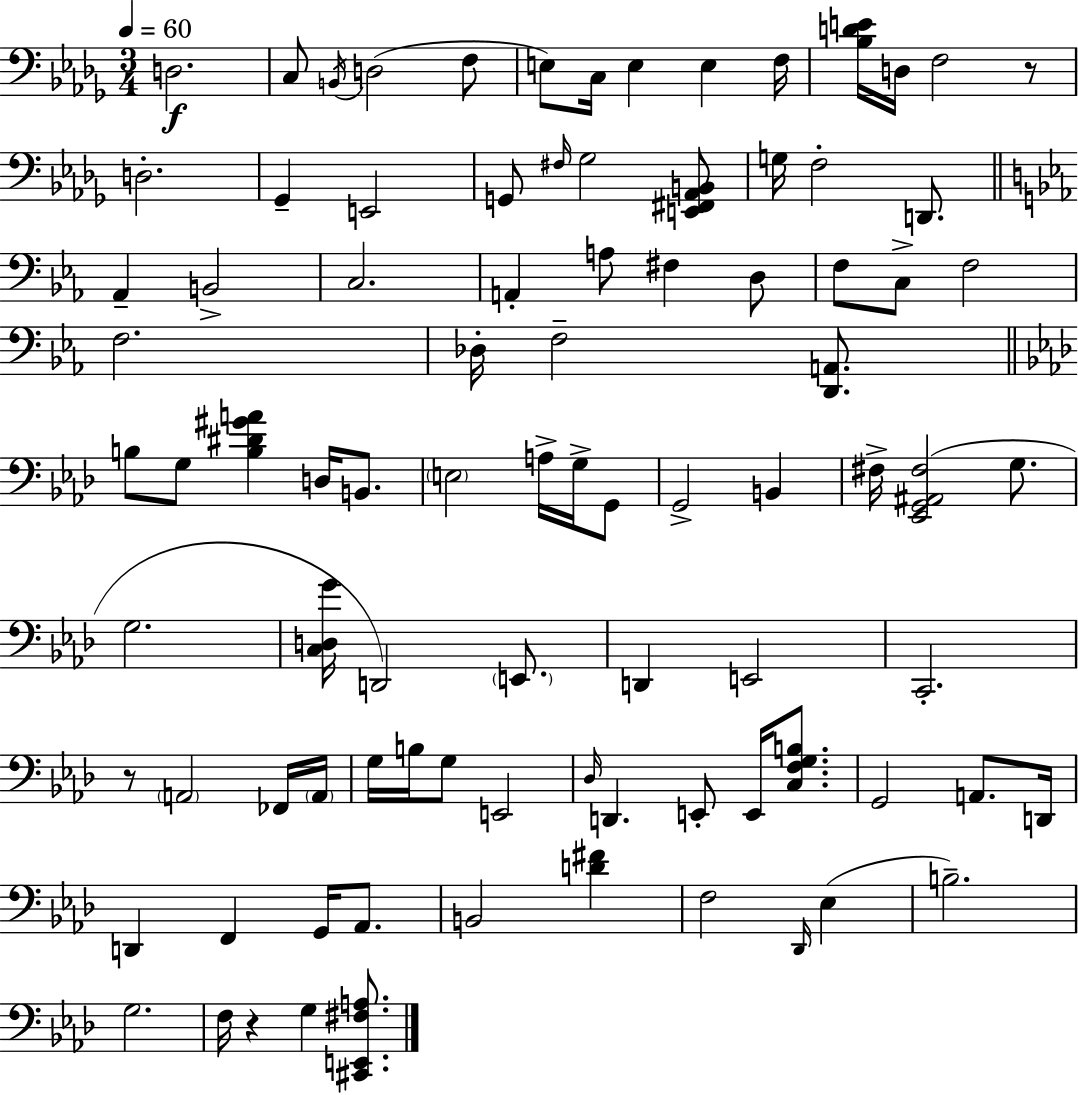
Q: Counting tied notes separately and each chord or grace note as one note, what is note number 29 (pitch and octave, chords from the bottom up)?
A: F#3